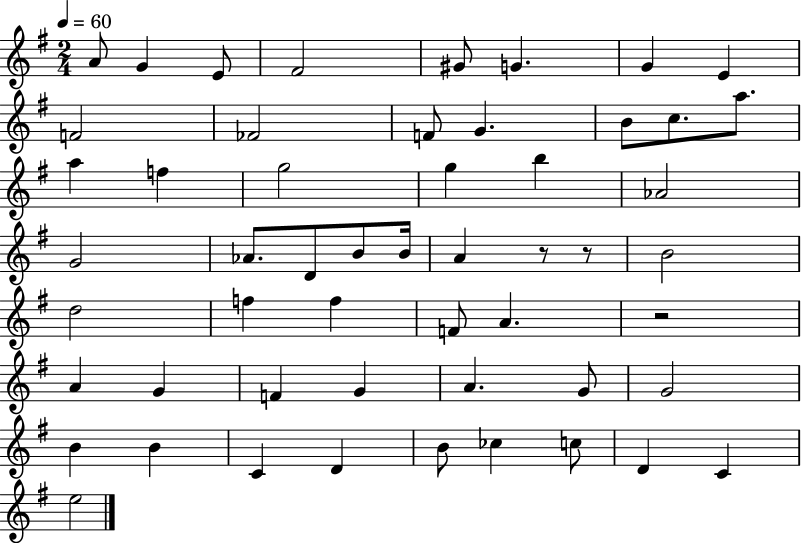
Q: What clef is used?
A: treble